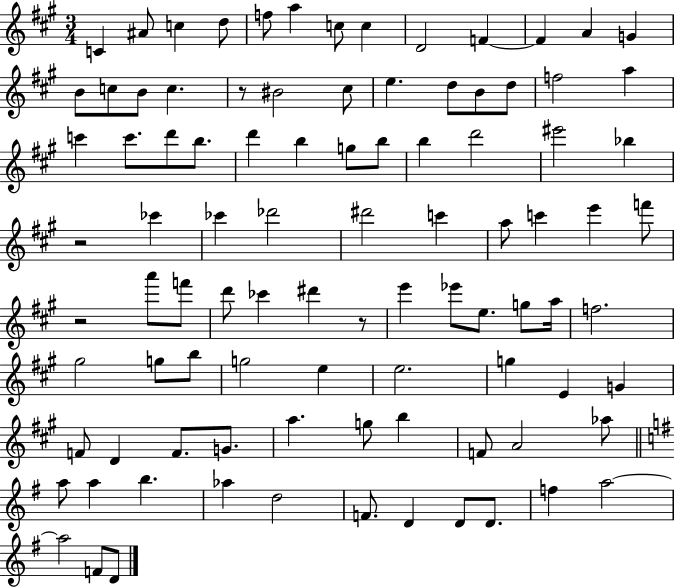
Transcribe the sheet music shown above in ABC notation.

X:1
T:
M:3/4
L:1/8
K:A
=C2 ^A =c2 d | =f a2 =c =c2 | D4 =F2- | =F2 A2 =G2 |
B =c B =c3 | z ^B4 c | e3 d B d | =f4 a2 |
=c'2 =c'3/2 d' b3/2 | d'2 b2 =g b | b2 d'4 | ^e'4 _b2 |
z4 _c'2 | _c'2 _d'4 | ^d'4 =c'2 | a =c'2 e'2 =f' |
z4 a' =f' | d' _c'2 ^d'2 z | e'2 _e' =e3/2 =g a/2 | =f6 |
g4 =g b | =g4 e2 | e6 | =g2 E2 =G2 |
=F D2 =F3/2 =G3/2 | a3 =g b2 | =F A4 _a ||
K:Em
a a2 b3 | _a2 d4 | =F3/2 D2 D D3/2 | =f2 a4- |
a4 =F D |]